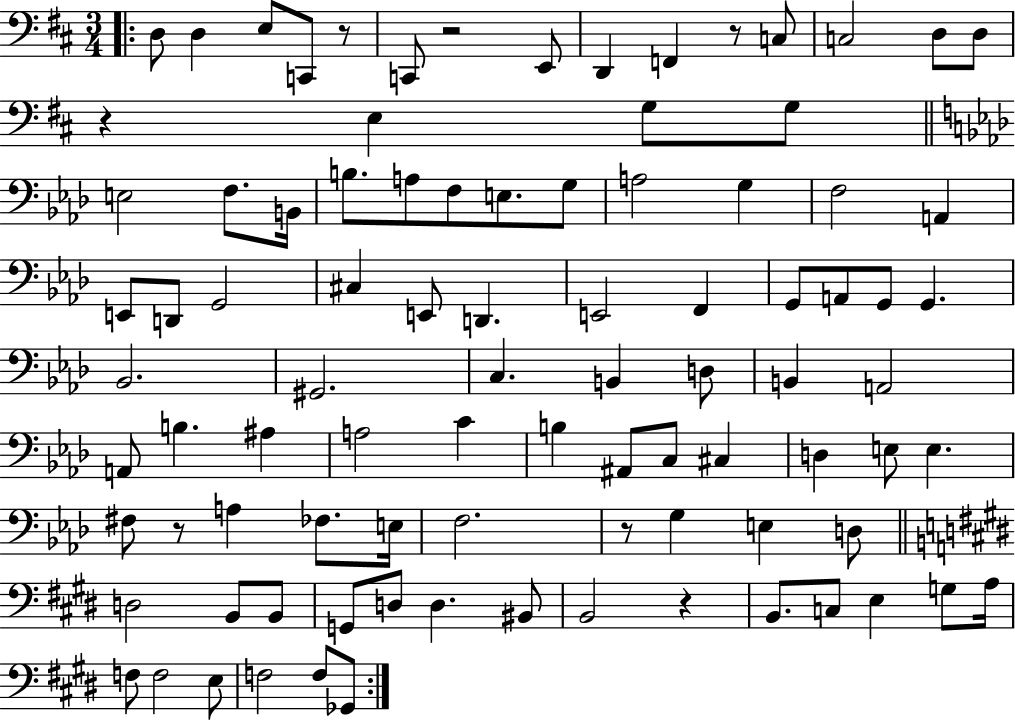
X:1
T:
M:3/4
L:1/8
K:D clef=bass
|: D, D,2 E, =C,, z | =C,, z4 E,, | D,,2 =F,,2 z =C, | =C,4 D, D, |
z2 E,2 G, G, ||
K:Ab clef=bass
=E,4 F,3/2 =B,,/2 | =B,3/2 =A, F, =E,3/2 G, | =A,4 G,2 | F,4 =A,,2 |
=E,, =D,, G,,4 | ^C,2 =E,, =D,,3 | =E,,4 F,,2 | G,, =A,, G,, G,,3 |
B,,6 | ^G,,6 | C,3 =B,,2 =D, | =B,,2 =A,,4 |
=A,, =B,3 ^A,2 | =A,4 C2 | =B,2 ^A,, C, ^C,2 | =D,2 =E, =E,3 |
^F, z =A,2 _F,3/2 =E,/2 | F,6 | z G,2 =E,2 =D, ||
K:E clef=bass
=D,4 B,, B,, | =G,, =D, =D,3 ^B,, | B,,4 z2 | B,,3/2 =C, E,2 =G, A,/2 |
=F, =F,4 E, | =F,4 =F, _G,, :|